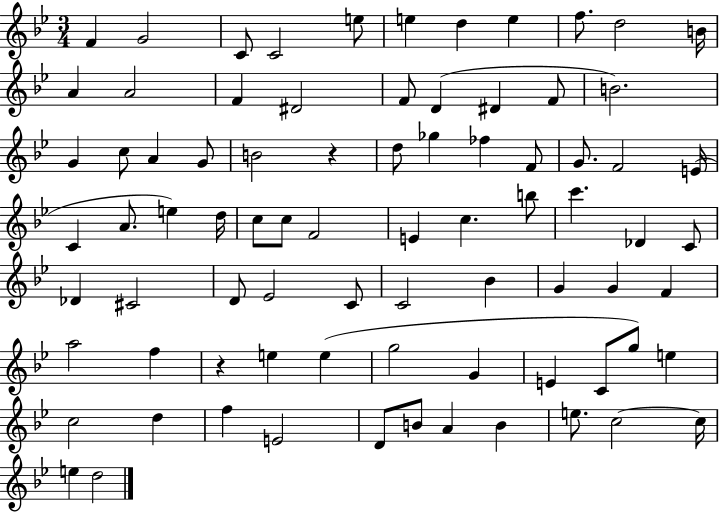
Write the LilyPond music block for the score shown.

{
  \clef treble
  \numericTimeSignature
  \time 3/4
  \key bes \major
  f'4 g'2 | c'8 c'2 e''8 | e''4 d''4 e''4 | f''8. d''2 b'16 | \break a'4 a'2 | f'4 dis'2 | f'8 d'4( dis'4 f'8 | b'2.) | \break g'4 c''8 a'4 g'8 | b'2 r4 | d''8 ges''4 fes''4 f'8 | g'8. f'2 e'16( | \break c'4 a'8. e''4) d''16 | c''8 c''8 f'2 | e'4 c''4. b''8 | c'''4. des'4 c'8 | \break des'4 cis'2 | d'8 ees'2 c'8 | c'2 bes'4 | g'4 g'4 f'4 | \break a''2 f''4 | r4 e''4 e''4( | g''2 g'4 | e'4 c'8 g''8) e''4 | \break c''2 d''4 | f''4 e'2 | d'8 b'8 a'4 b'4 | e''8. c''2~ c''16 | \break e''4 d''2 | \bar "|."
}